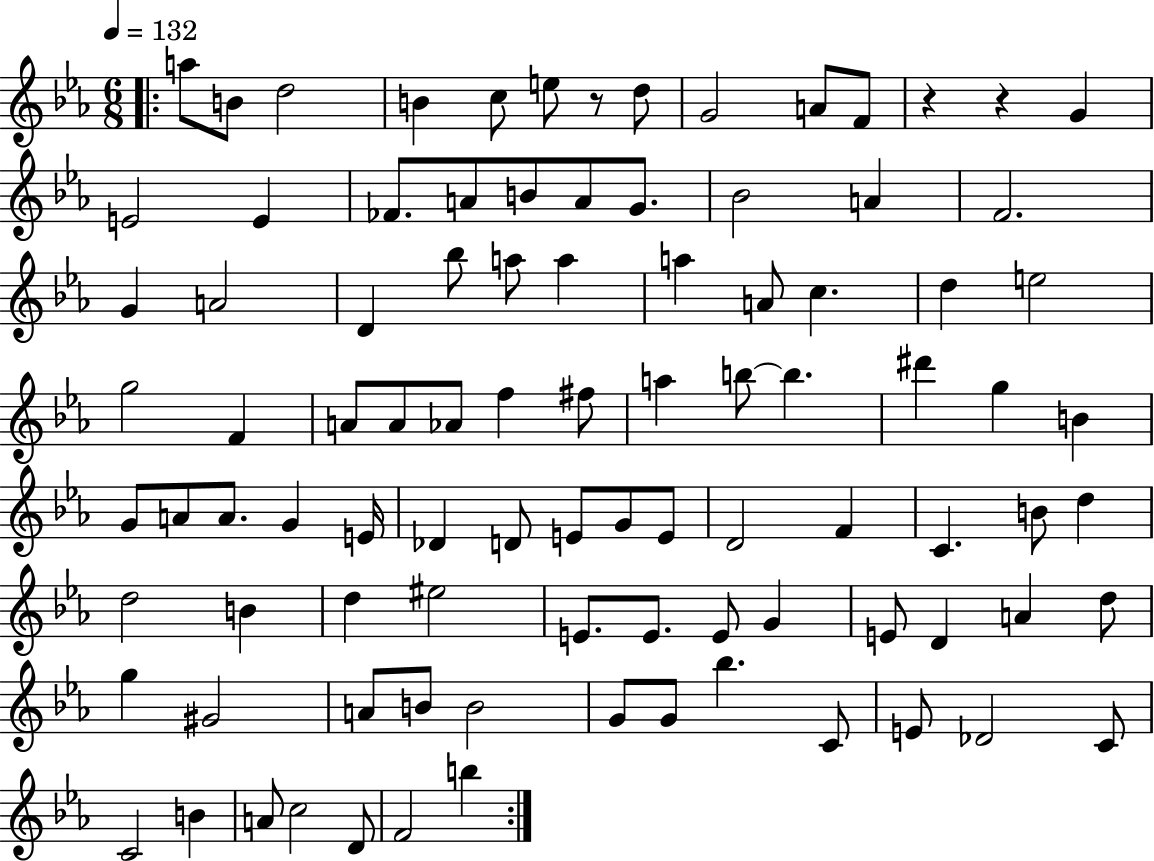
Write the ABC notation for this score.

X:1
T:
M:6/8
L:1/8
Q:1/4=132
K:Eb
|: =a =B d4 | =B2 c =e z d | G4 =A F | z2 z2 G2 |
=E4 =E2 | _F3/2 =A =B =A G3/2 | B4 =A2 | F6 |
G2 =A4 | D2 b =a =a2 | =a2 =A c3 | d2 =e4 |
g4 F2 | =A =A _A f2 ^f | =a2 =b- =b3 | ^d'2 g2 =B2 |
G =A =A3/2 G2 =E/2 | _D2 =D =E G =E | D4 F2 | C3 =B d2 |
d4 =B2 | d2 ^e4 | =E3/2 =E3/2 =E G2 | =E D2 =A2 d |
g2 ^G4 | =A =B =B4 | G G b3 C | =E _D4 C |
C4 =B2 | =A c4 D | F4 =b2 :|